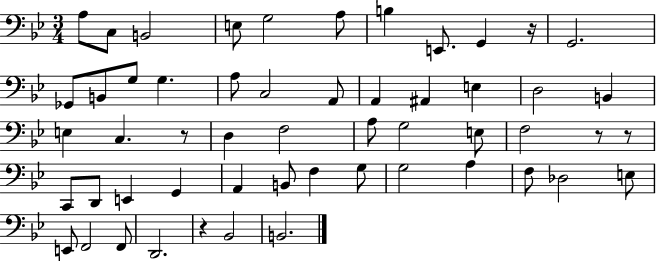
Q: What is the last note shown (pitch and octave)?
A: B2